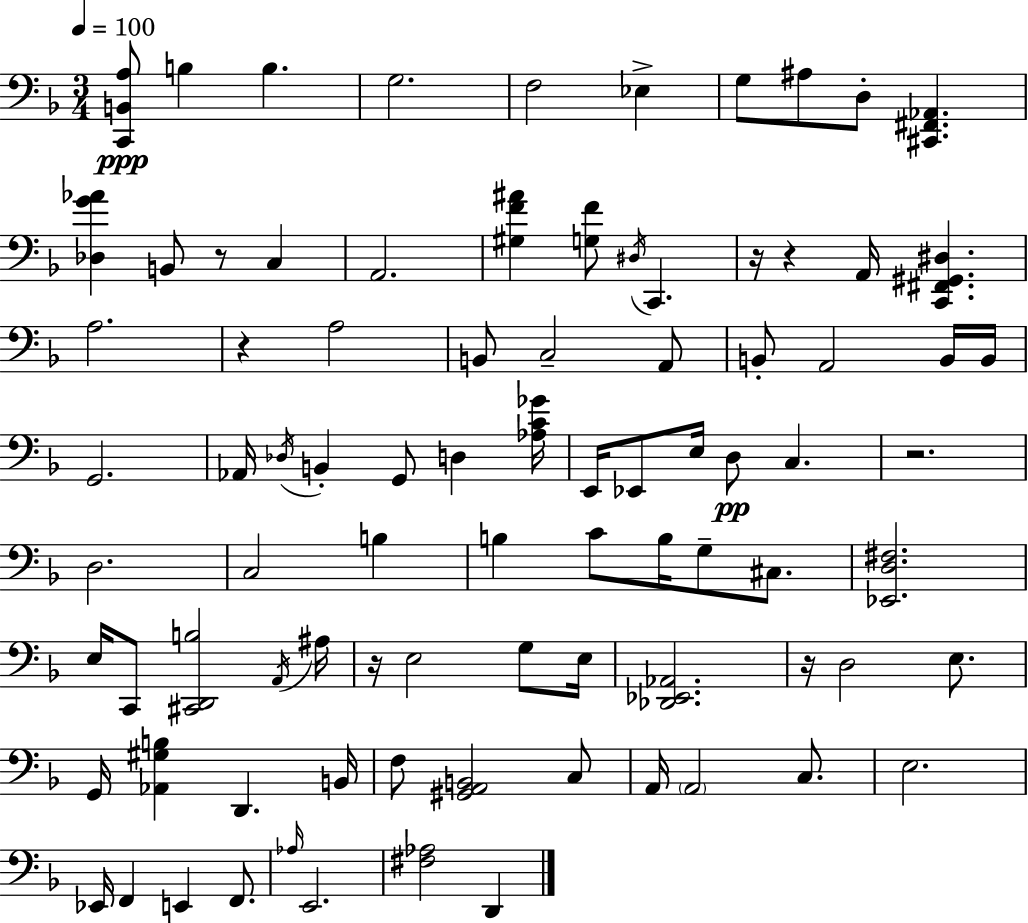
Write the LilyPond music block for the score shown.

{
  \clef bass
  \numericTimeSignature
  \time 3/4
  \key f \major
  \tempo 4 = 100
  <c, b, a>8\ppp b4 b4. | g2. | f2 ees4-> | g8 ais8 d8-. <cis, fis, aes,>4. | \break <des g' aes'>4 b,8 r8 c4 | a,2. | <gis f' ais'>4 <g f'>8 \acciaccatura { dis16 } c,4. | r16 r4 a,16 <c, fis, gis, dis>4. | \break a2. | r4 a2 | b,8 c2-- a,8 | b,8-. a,2 b,16 b,16 | \break g,2. | aes,16 \acciaccatura { des16 } b,4-. g,8 d4 <aes c' ges'>16 | e,16 ees,8 e16 d8\pp c4. | r2. | \break d2. | c2 b4 | b4 c'8 b16 g8-- cis8. | <ees, d fis>2. | \break e16 c,8 <cis, d, b>2 \acciaccatura { a,16 } ais16 | r16 e2 g8 e16 | <des, ees, aes,>2. | r16 d2 e8. | \break g,16 <aes, gis b>4 d,4. b,16 | f8 <gis, a, b,>2 c8 | a,16 \parenthesize a,2 c8. | e2. | \break ees,16 f,4 e,4 f,8. | \grace { aes16 } e,2. | <fis aes>2 d,4 | \bar "|."
}